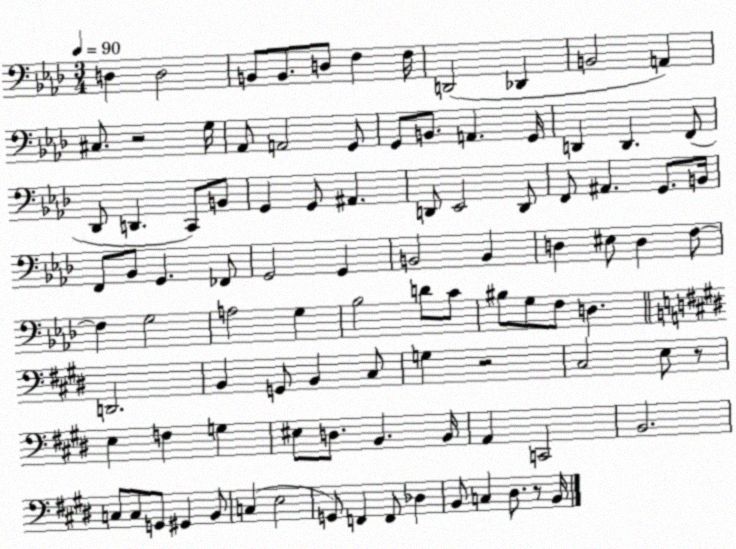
X:1
T:
M:3/4
L:1/8
Q:1/4=90
K:Ab clef=bass
=D,2 =D,4 | =B,, =B,,3/2 =D, F,2 F,/2 | (=D,,4 _D,,2 | =B,,4 =A,,2) |
^C,3/2 z4 G,/2 | A,, =A,,4 G,, | G,, =B,,3/2 =A,,3 G,,/2 | =D,,2 =D,,3 (F,, |
D,, =D,,3 C,,) =B,, | G,,2 G,, ^A,,3 | =D,, E,,4 =D,, | F,, ^A,,3 G,,3/2 =B,,/2 |
F,, B,, G,,3 _F,, | G,,4 G,,2 | =B,,4 =B,,2 | =D,2 ^E, =D,2 F,- |
F,2 G,4 | =A,4 G,2 | B,4 =D C | ^B, G, F, =D,3 ||
K:E clef=bass
=D,,6 | B,,2 =G,, B,,2 C, | =G,2 z4 | C,4 E, z |
E,2 =F,2 =G,2 | ^E, =D,3/2 B,,3 B,,/2 | A,,2 =C,,4 | B,,6 |
=C, =C, =G,, ^G,,2 B,, | (=C,2 E,4 | =G,,) =F,,2 =F,, _D,2 | B,, =C,2 D,3/2 z B,,/2 |]